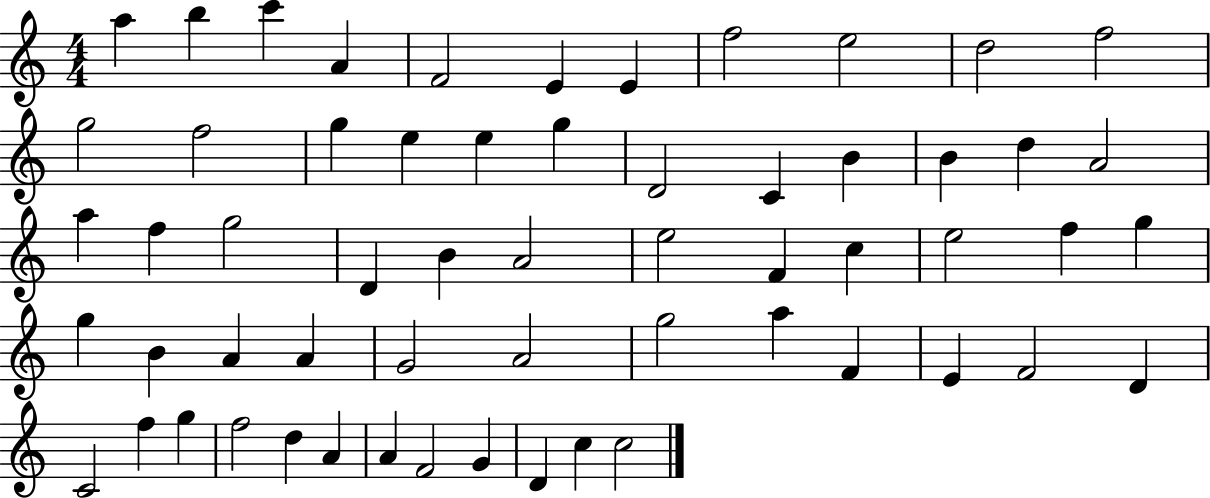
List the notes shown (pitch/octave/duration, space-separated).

A5/q B5/q C6/q A4/q F4/h E4/q E4/q F5/h E5/h D5/h F5/h G5/h F5/h G5/q E5/q E5/q G5/q D4/h C4/q B4/q B4/q D5/q A4/h A5/q F5/q G5/h D4/q B4/q A4/h E5/h F4/q C5/q E5/h F5/q G5/q G5/q B4/q A4/q A4/q G4/h A4/h G5/h A5/q F4/q E4/q F4/h D4/q C4/h F5/q G5/q F5/h D5/q A4/q A4/q F4/h G4/q D4/q C5/q C5/h